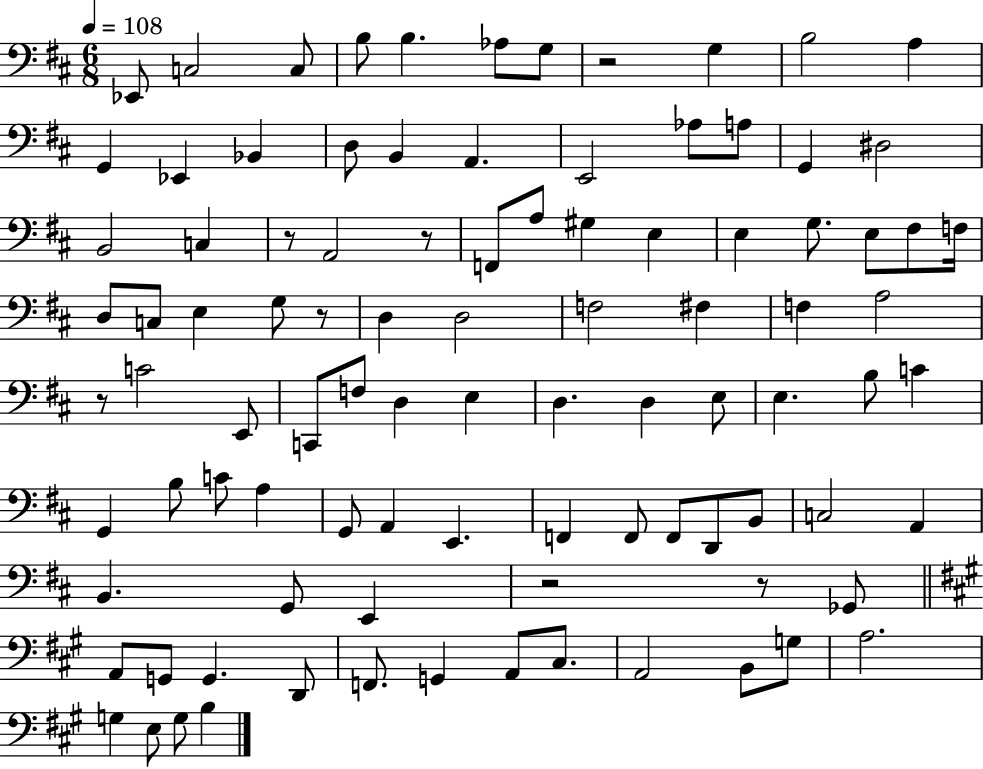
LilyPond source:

{
  \clef bass
  \numericTimeSignature
  \time 6/8
  \key d \major
  \tempo 4 = 108
  ees,8 c2 c8 | b8 b4. aes8 g8 | r2 g4 | b2 a4 | \break g,4 ees,4 bes,4 | d8 b,4 a,4. | e,2 aes8 a8 | g,4 dis2 | \break b,2 c4 | r8 a,2 r8 | f,8 a8 gis4 e4 | e4 g8. e8 fis8 f16 | \break d8 c8 e4 g8 r8 | d4 d2 | f2 fis4 | f4 a2 | \break r8 c'2 e,8 | c,8 f8 d4 e4 | d4. d4 e8 | e4. b8 c'4 | \break g,4 b8 c'8 a4 | g,8 a,4 e,4. | f,4 f,8 f,8 d,8 b,8 | c2 a,4 | \break b,4. g,8 e,4 | r2 r8 ges,8 | \bar "||" \break \key a \major a,8 g,8 g,4. d,8 | f,8. g,4 a,8 cis8. | a,2 b,8 g8 | a2. | \break g4 e8 g8 b4 | \bar "|."
}